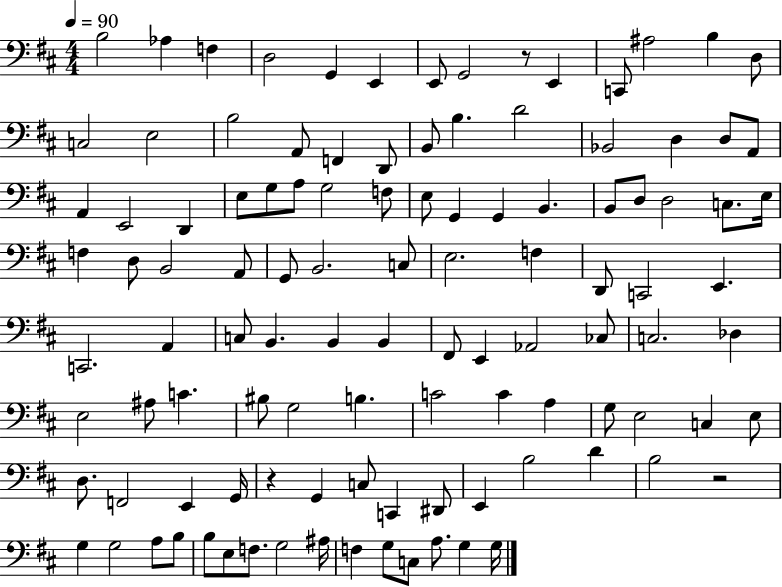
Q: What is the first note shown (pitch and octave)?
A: B3